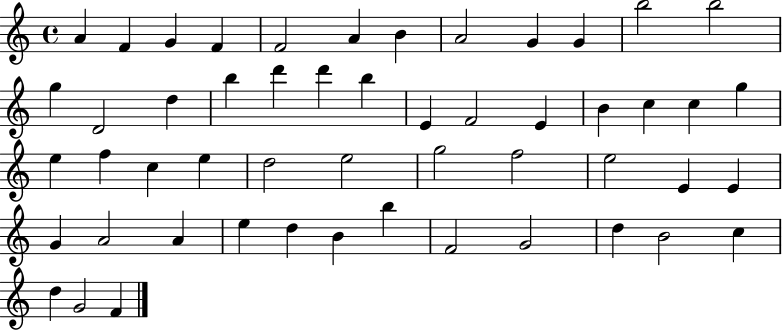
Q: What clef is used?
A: treble